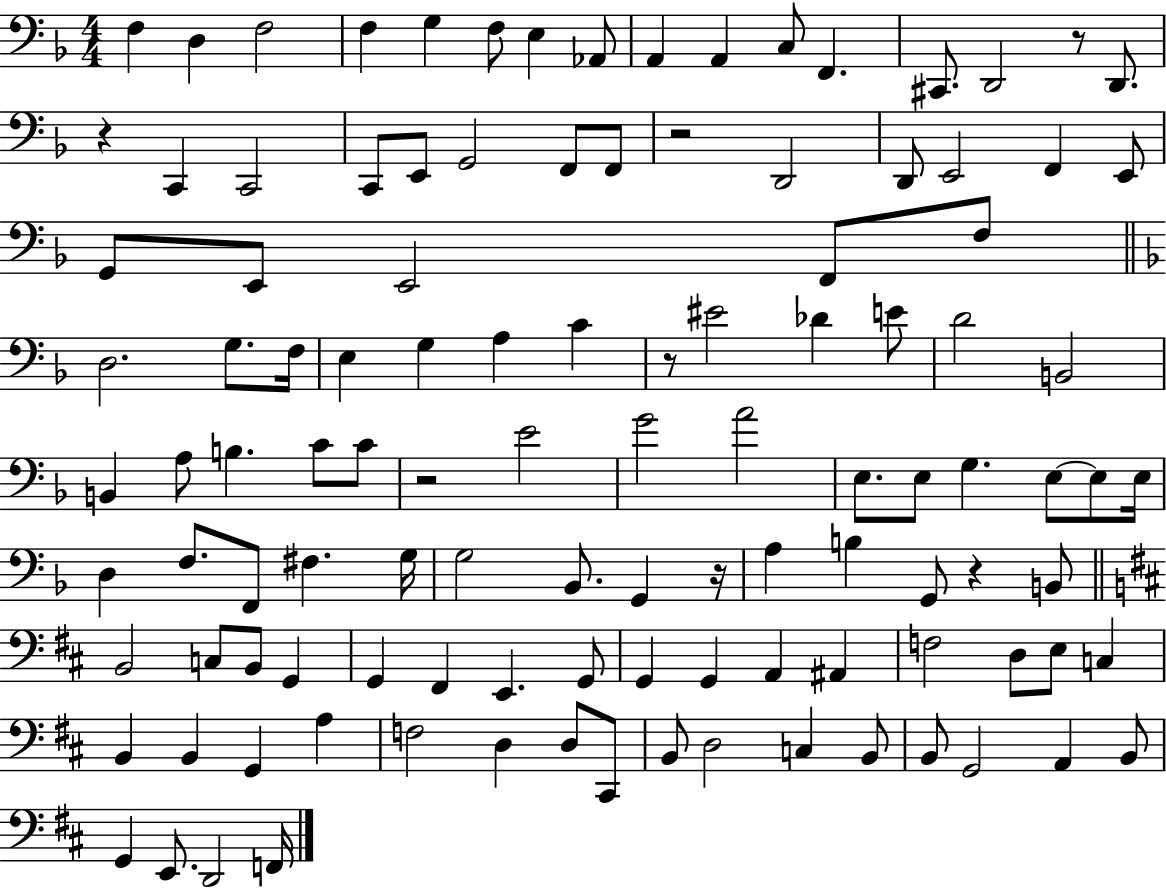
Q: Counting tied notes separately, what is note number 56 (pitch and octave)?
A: E3